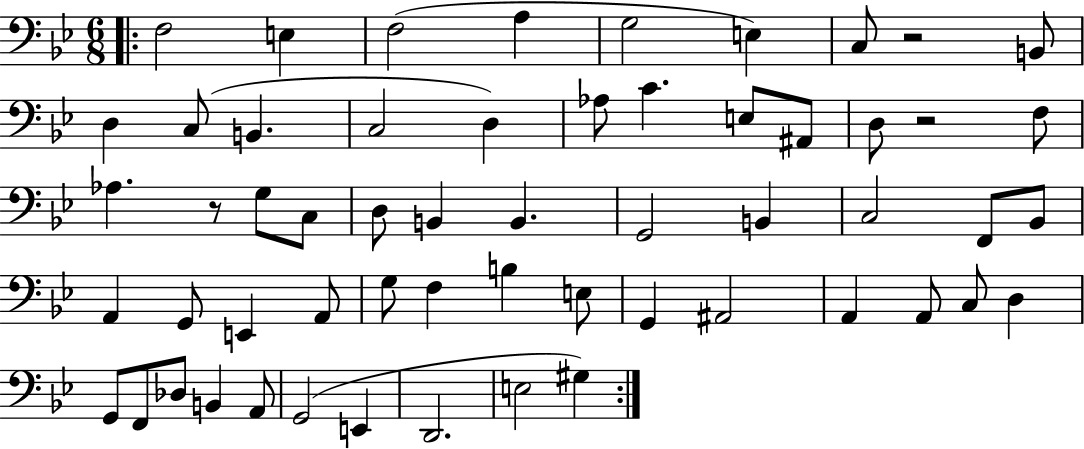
{
  \clef bass
  \numericTimeSignature
  \time 6/8
  \key bes \major
  \repeat volta 2 { \bar ".|:" f2 e4 | f2( a4 | g2 e4) | c8 r2 b,8 | \break d4 c8( b,4. | c2 d4) | aes8 c'4. e8 ais,8 | d8 r2 f8 | \break aes4. r8 g8 c8 | d8 b,4 b,4. | g,2 b,4 | c2 f,8 bes,8 | \break a,4 g,8 e,4 a,8 | g8 f4 b4 e8 | g,4 ais,2 | a,4 a,8 c8 d4 | \break g,8 f,8 des8 b,4 a,8 | g,2( e,4 | d,2. | e2 gis4) | \break }
}